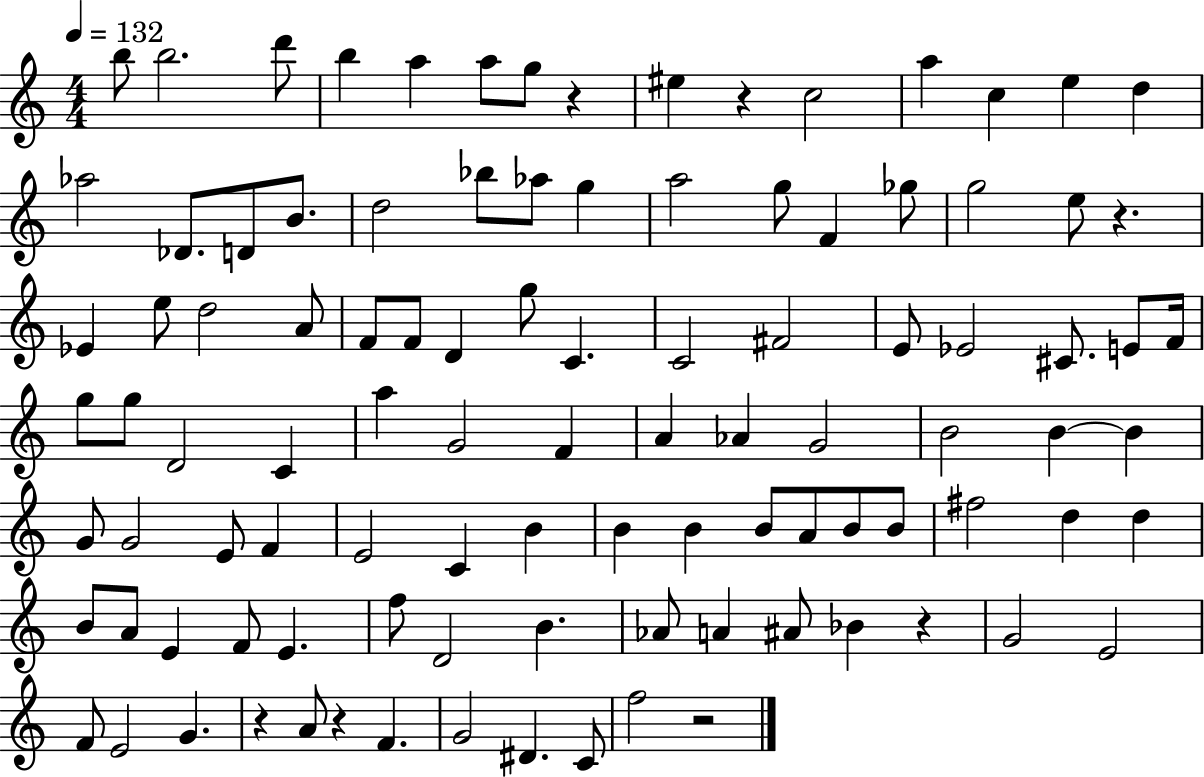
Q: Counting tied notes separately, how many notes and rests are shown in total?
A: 102